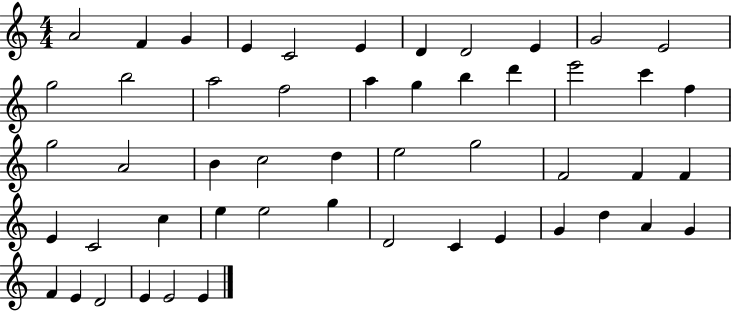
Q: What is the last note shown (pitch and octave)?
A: E4